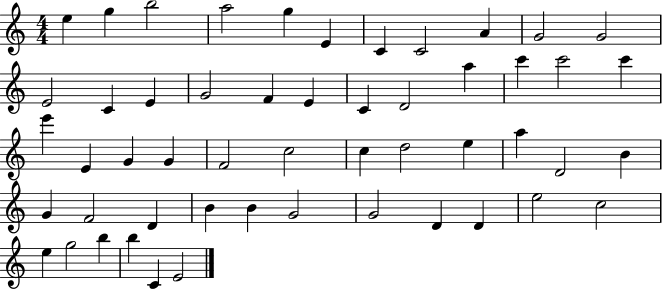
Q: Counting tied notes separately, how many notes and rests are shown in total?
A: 52